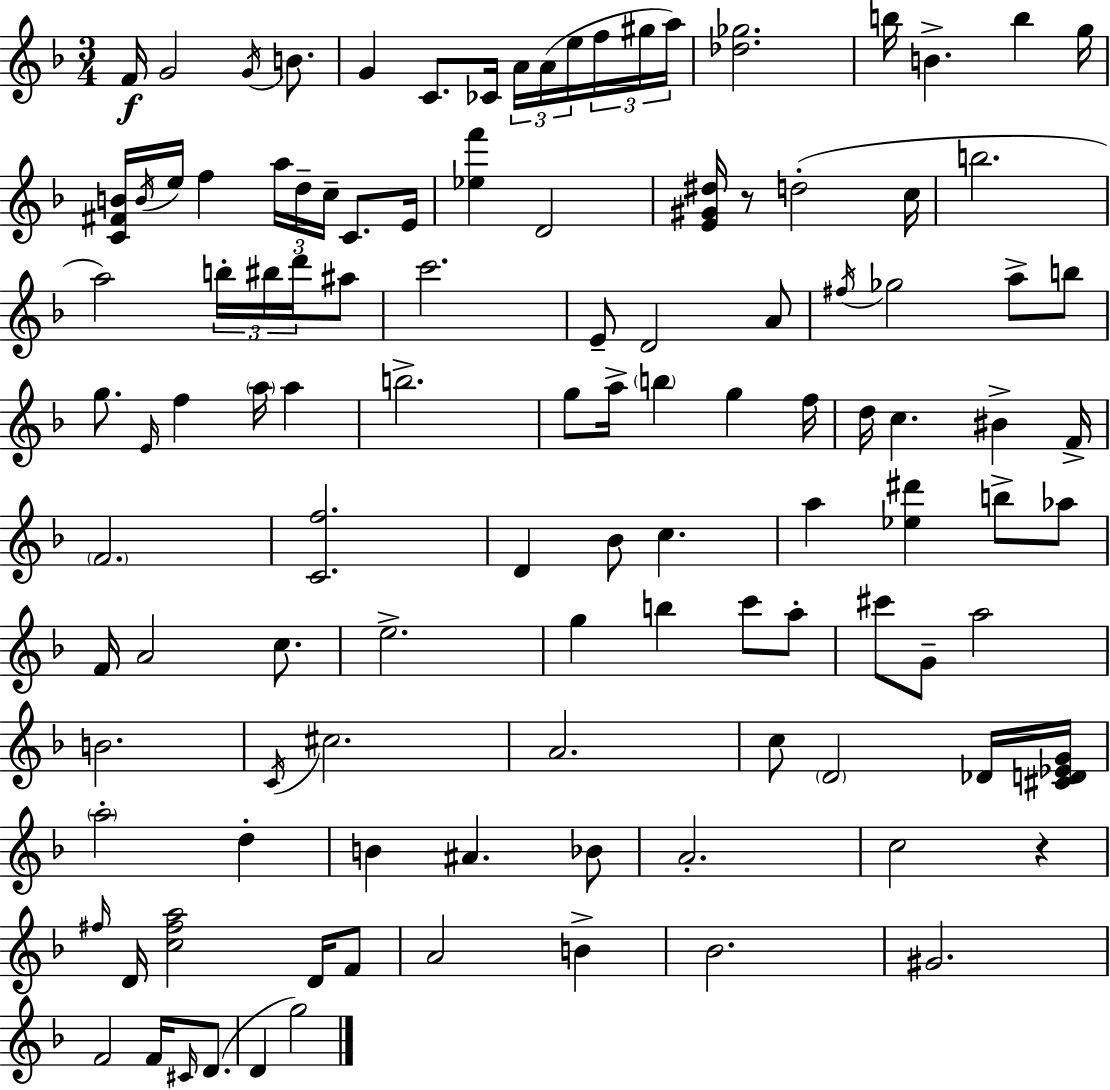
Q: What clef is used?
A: treble